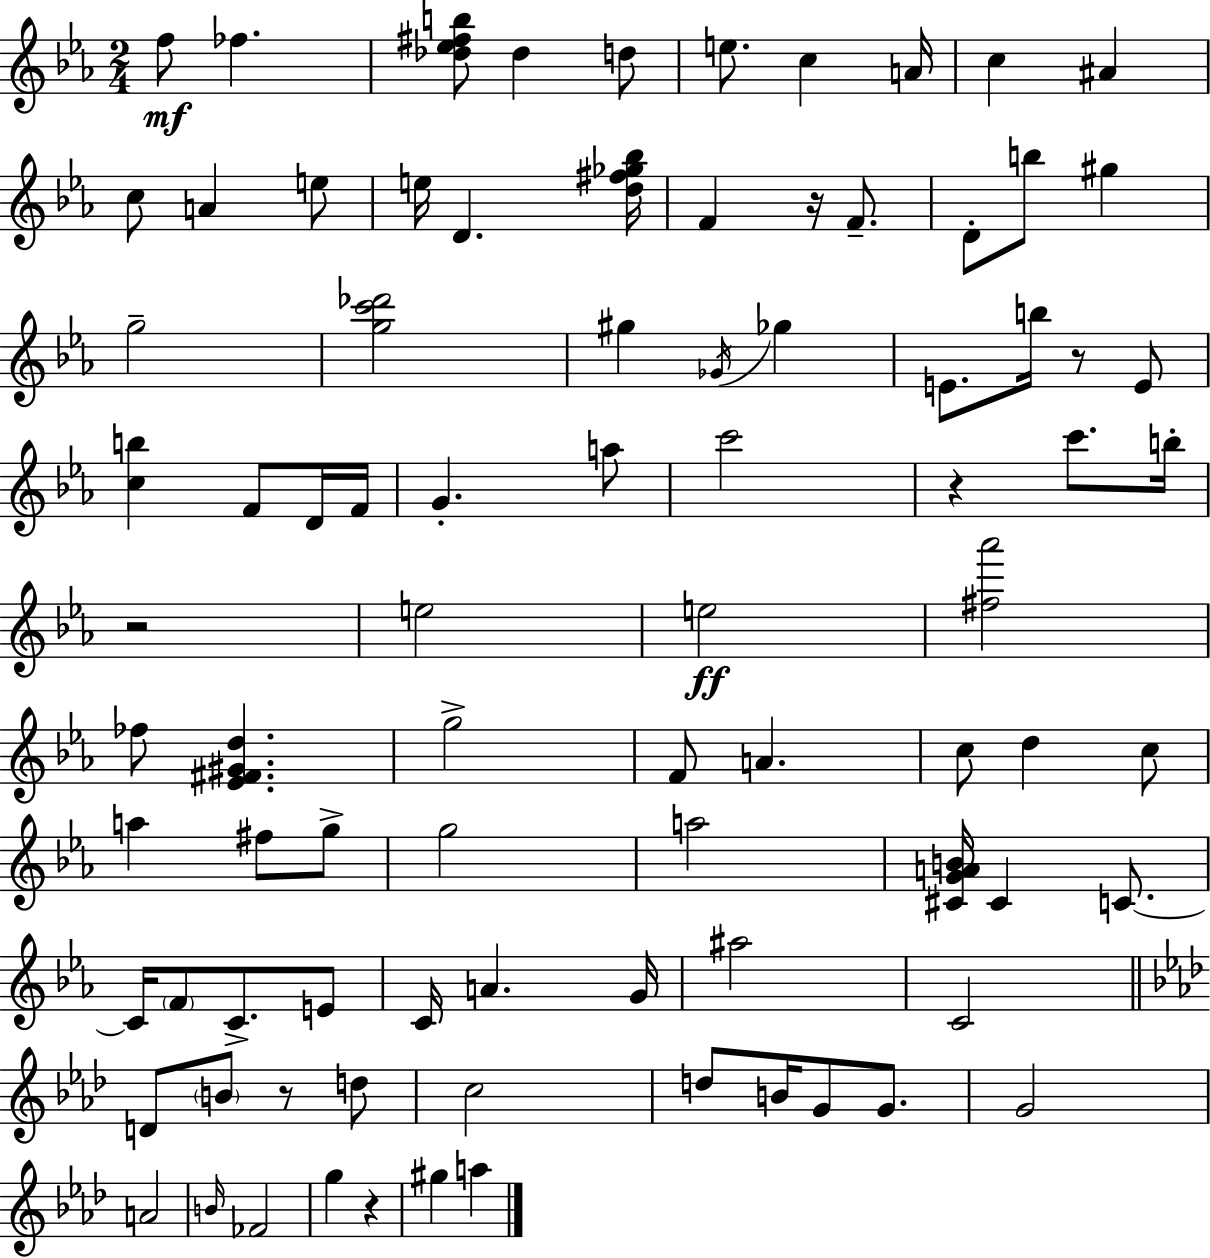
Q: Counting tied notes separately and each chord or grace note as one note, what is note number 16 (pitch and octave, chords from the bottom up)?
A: [D5,F#5,Gb5,Bb5]